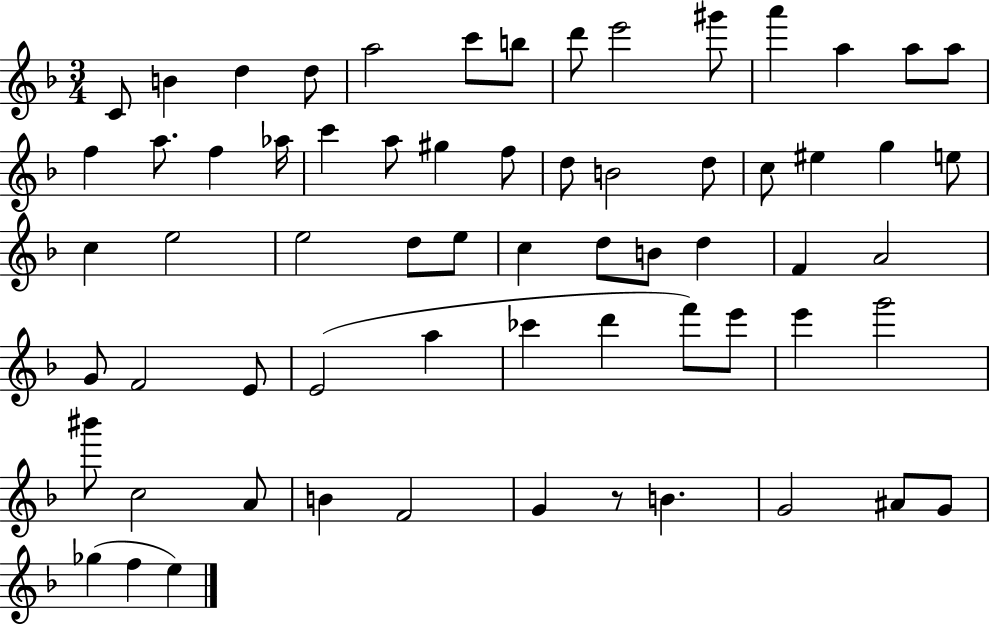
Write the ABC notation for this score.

X:1
T:
M:3/4
L:1/8
K:F
C =B2 d2 d | a4 c' =b | d' e'4 ^g' | a'2 a2 a a |
f2 a3/2 f2 _a/2 | c'2 a ^g2 f | d =B4 d | c ^e2 g2 =e |
c2 e4 | e4 d e | c2 d =B d2 | F2 A4 |
G F4 E | (E4 a2 | _c'2 d'2 f') e' | e'2 g'4 |
^b' c4 A | =B2 F4 | G2 z =B3 | G4 ^A G |
(_g2 f2 e2) |]